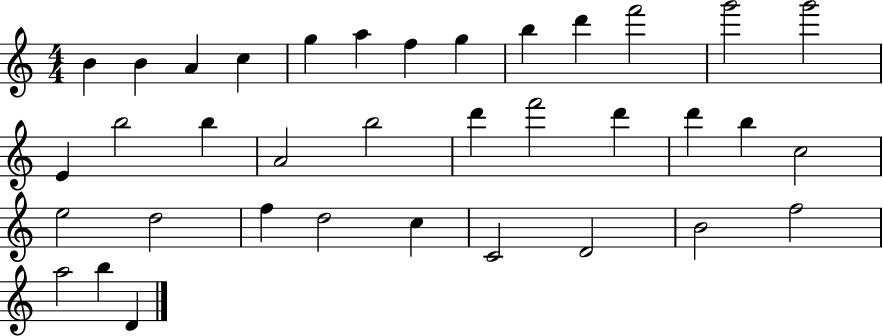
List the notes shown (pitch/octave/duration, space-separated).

B4/q B4/q A4/q C5/q G5/q A5/q F5/q G5/q B5/q D6/q F6/h G6/h G6/h E4/q B5/h B5/q A4/h B5/h D6/q F6/h D6/q D6/q B5/q C5/h E5/h D5/h F5/q D5/h C5/q C4/h D4/h B4/h F5/h A5/h B5/q D4/q